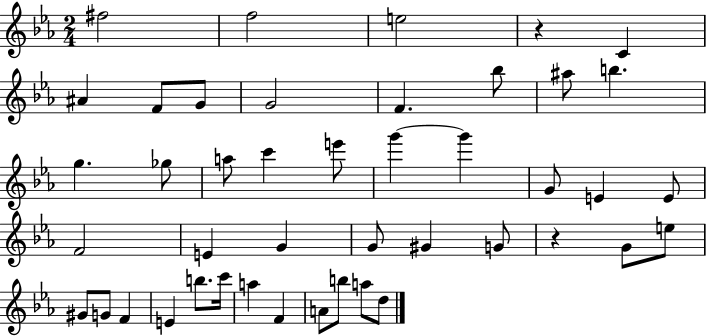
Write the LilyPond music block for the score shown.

{
  \clef treble
  \numericTimeSignature
  \time 2/4
  \key ees \major
  fis''2 | f''2 | e''2 | r4 c'4 | \break ais'4 f'8 g'8 | g'2 | f'4. bes''8 | ais''8 b''4. | \break g''4. ges''8 | a''8 c'''4 e'''8 | g'''4~ g'''4 | g'8 e'4 e'8 | \break f'2 | e'4 g'4 | g'8 gis'4 g'8 | r4 g'8 e''8 | \break gis'8 g'8 f'4 | e'4 b''8. c'''16 | a''4 f'4 | a'8 b''8 a''8 d''8 | \break \bar "|."
}